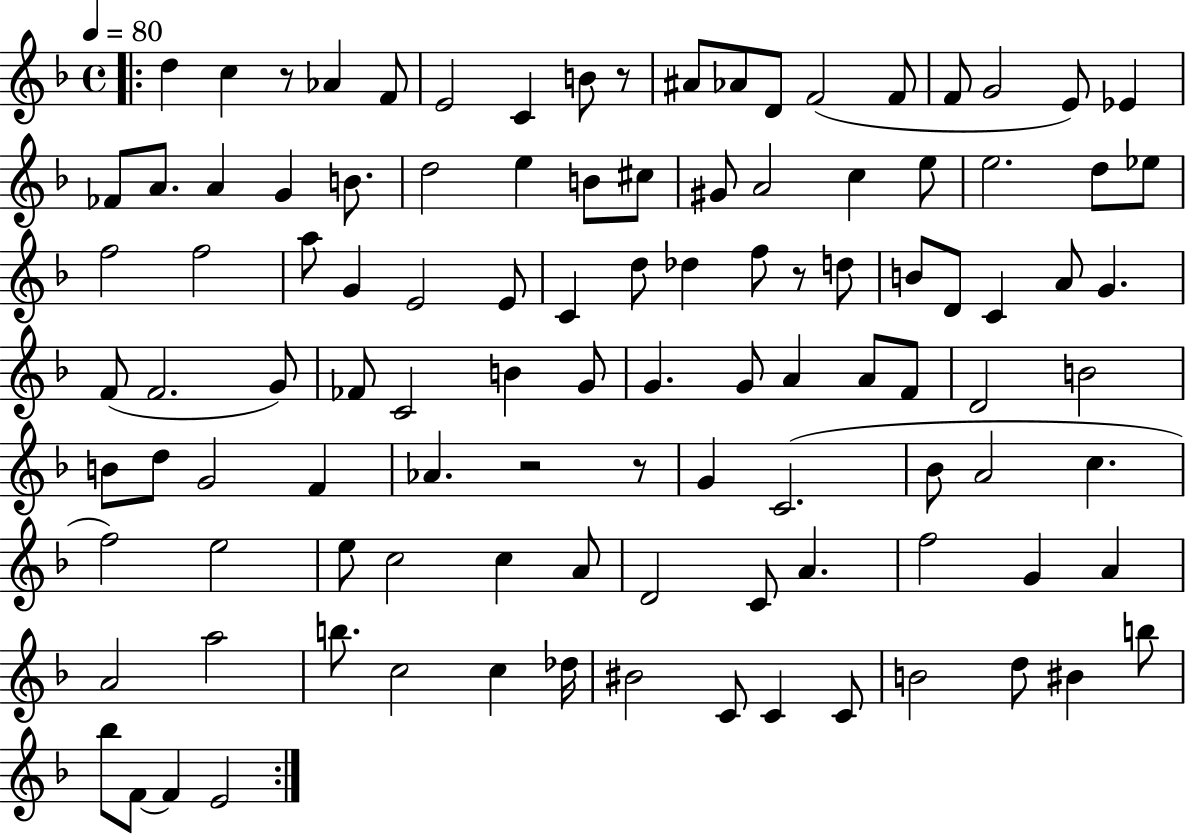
{
  \clef treble
  \time 4/4
  \defaultTimeSignature
  \key f \major
  \tempo 4 = 80
  \repeat volta 2 { \bar ".|:" d''4 c''4 r8 aes'4 f'8 | e'2 c'4 b'8 r8 | ais'8 aes'8 d'8 f'2( f'8 | f'8 g'2 e'8) ees'4 | \break fes'8 a'8. a'4 g'4 b'8. | d''2 e''4 b'8 cis''8 | gis'8 a'2 c''4 e''8 | e''2. d''8 ees''8 | \break f''2 f''2 | a''8 g'4 e'2 e'8 | c'4 d''8 des''4 f''8 r8 d''8 | b'8 d'8 c'4 a'8 g'4. | \break f'8( f'2. g'8) | fes'8 c'2 b'4 g'8 | g'4. g'8 a'4 a'8 f'8 | d'2 b'2 | \break b'8 d''8 g'2 f'4 | aes'4. r2 r8 | g'4 c'2.( | bes'8 a'2 c''4. | \break f''2) e''2 | e''8 c''2 c''4 a'8 | d'2 c'8 a'4. | f''2 g'4 a'4 | \break a'2 a''2 | b''8. c''2 c''4 des''16 | bis'2 c'8 c'4 c'8 | b'2 d''8 bis'4 b''8 | \break bes''8 f'8~ f'4 e'2 | }
}